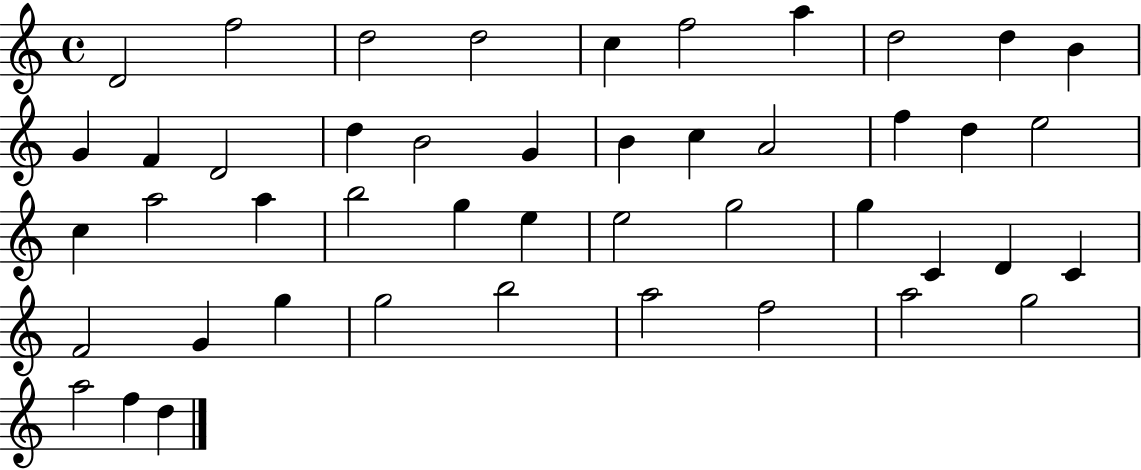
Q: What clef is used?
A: treble